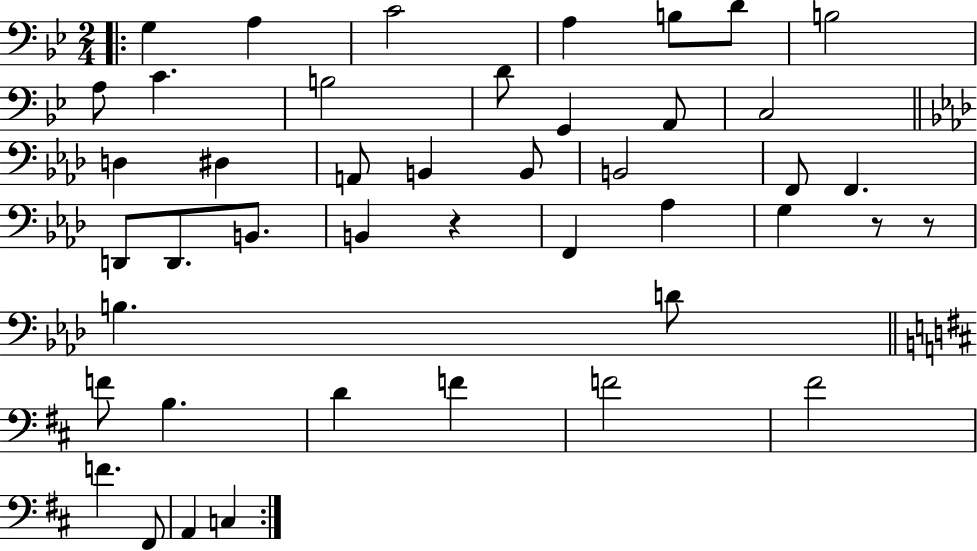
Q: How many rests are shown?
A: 3